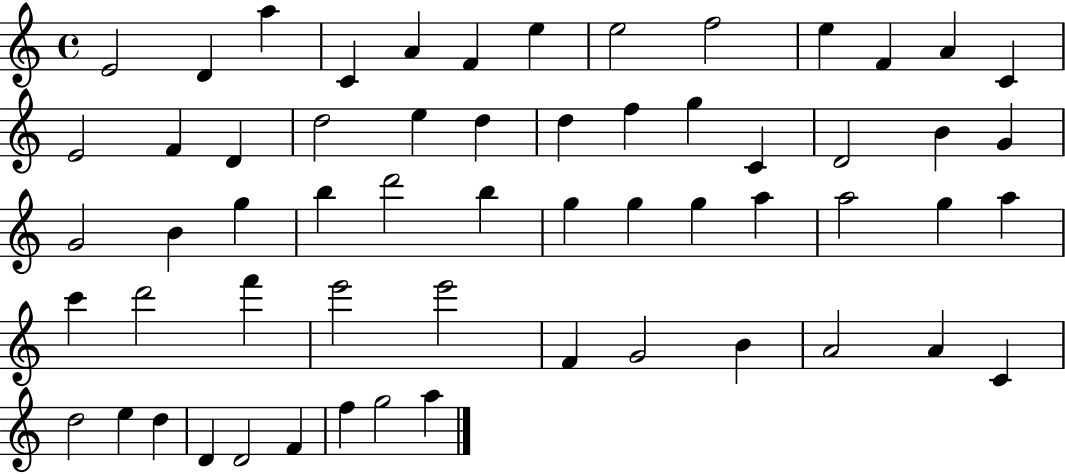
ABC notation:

X:1
T:
M:C
L:1/8
K:C
E4 D2 a2 | C2 A2 F2 e2 | e4 f4 | e2 F2 A2 C2 |
E4 F2 D2 | d4 e2 d2 | d2 f2 g2 C2 | D4 B2 G2 |
G4 B2 g2 | b2 d'4 b2 | g2 g2 g2 a2 | a4 g2 a2 |
c'2 d'4 f'2 | e'4 e'4 | F2 G4 B2 | A4 A2 C2 |
d4 e2 d2 | D2 D4 F2 | f2 g4 a2 |]